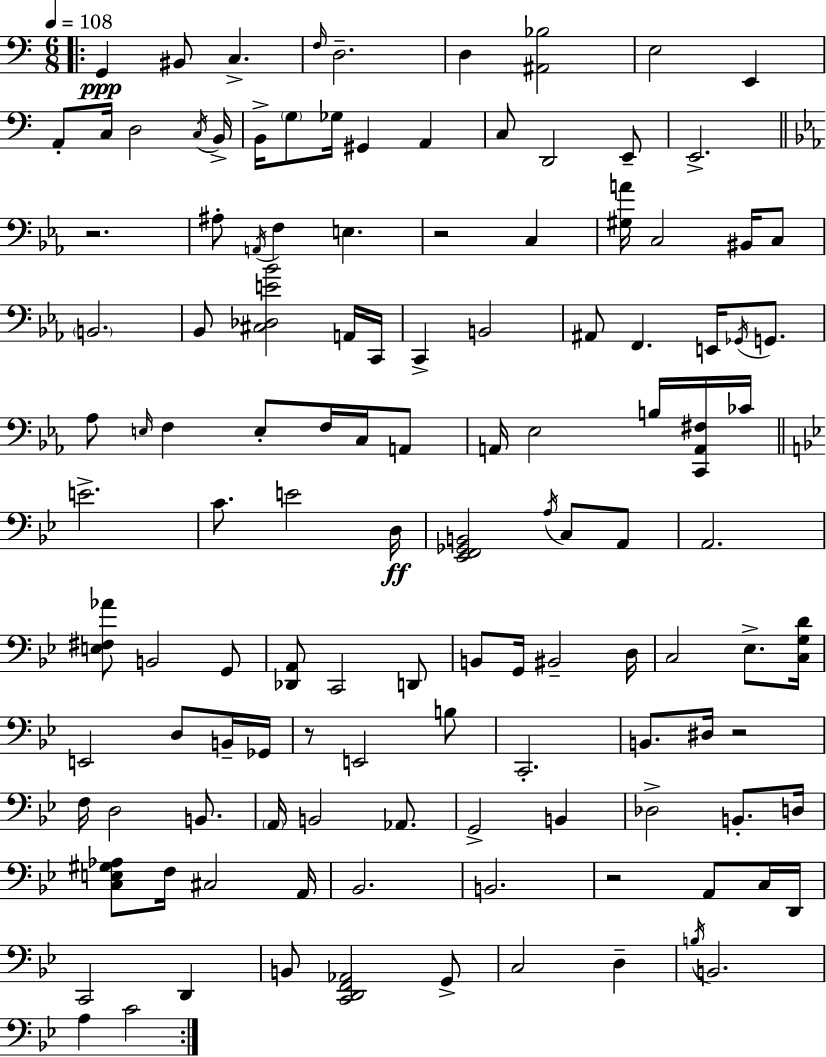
X:1
T:
M:6/8
L:1/8
Q:1/4=108
K:Am clef=bass
|: !ppp!G,,2 ^B,, !accent!C,3 | {F,/2} !tenuto!D,6 | D,2 [^A,,_B,]4 | E,4 E,,2 |
.A,, C,/2 D,4 {/C,/2} !accent!B,,/2 | !accent!B,,/2 G, _G,/2 ^G,,2 A,,2 | C, D,,4 !tenuto!E,, | !accent!E,,6 ||
K:Eb clef=bass
z6 | .^A, {/=A,,/2} F,2 =E,3 | z4 C,2 | [^G,=A]/2 C,4 ^B,,/2 C, |
=B,,6 | B,, [^C,_D,=EB]4 =A,,/2 =C,,/2 | !accent!C,,2 =B,,4 | ^A,, F,,3 =E,,/2 {/_G,,/2} =G,,3/2 |
A, {=E,/2} F,2 .=E, F,/2 C,/2 =A,, | =A,,/2 E,4 =B,/2 [C,,=A,,^F,]/2 _C/2 ||
K:Bb clef=bass
!accent!=E6 | C3/2 =E4 !ff!D,/2 | [E,,F,,_G,,=B,,]4 {/A,/2} C, A,, | A,,6 |
[=E,^F,_A] =B,,4 G,, | [_D,,A,,] C,,4 =D,, | =B,, G,,/2 !tenuto!^B,,4 D,/2 | C,4 !accent!E,3/2 [C,G,D]/2 |
=E,,4 D, !tenuto!=B,,/2 _G,,/2 | z =E,,4 =B, | .C,,6 | =B,,3/2 ^D,/2 z4 |
F,/2 D,4 =B,,3/2 | A,,/2 =B,,4 _A,,3/2 | !accent!G,,4 =B,,2 | !accent!_D,4 .=B,,3/2 =D,/2 |
[C,=E,^G,_A,] F,/2 ^C,4 =A,,/2 | B,,6 | =B,,6 | z4 A,, C,/2 D,,/2 |
C,,4 D,,2 | =B,, [C,,D,,F,,_A,,]4 !accent!G,, | C,4 !tenuto!D,2 | {/=B,/2} =B,,6 |
A,2 C4 :|